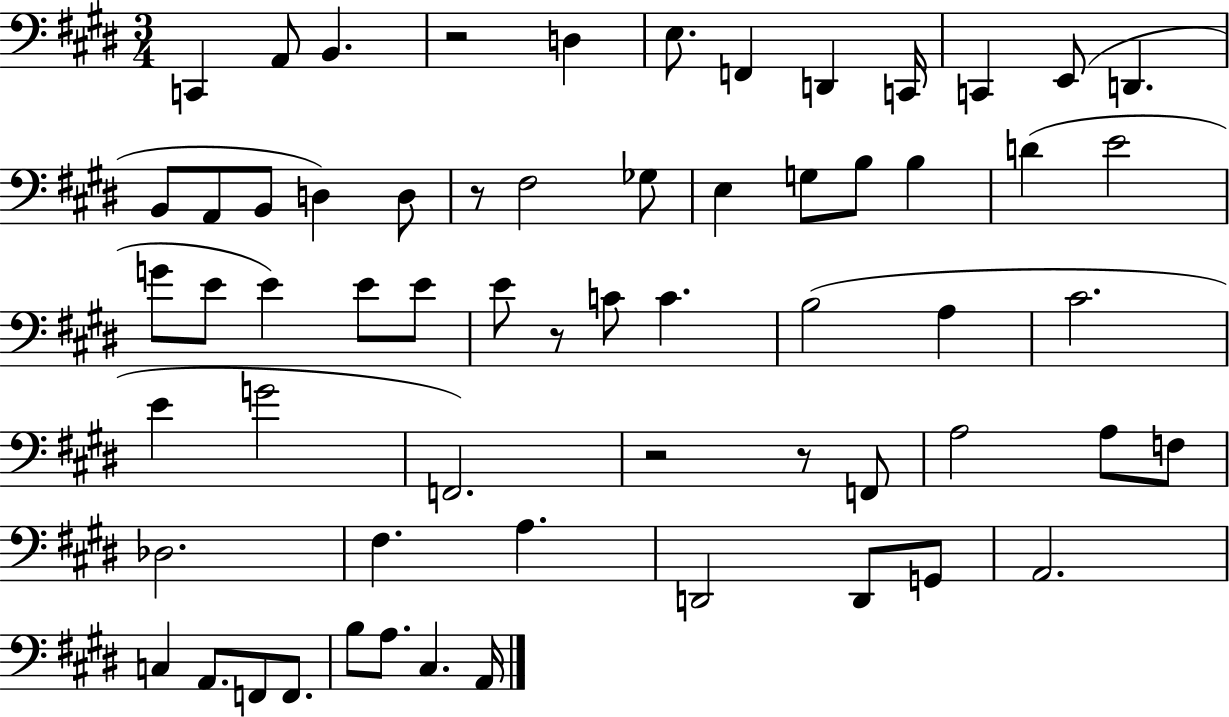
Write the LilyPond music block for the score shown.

{
  \clef bass
  \numericTimeSignature
  \time 3/4
  \key e \major
  c,4 a,8 b,4. | r2 d4 | e8. f,4 d,4 c,16 | c,4 e,8( d,4. | \break b,8 a,8 b,8 d4) d8 | r8 fis2 ges8 | e4 g8 b8 b4 | d'4( e'2 | \break g'8 e'8 e'4) e'8 e'8 | e'8 r8 c'8 c'4. | b2( a4 | cis'2. | \break e'4 g'2 | f,2.) | r2 r8 f,8 | a2 a8 f8 | \break des2. | fis4. a4. | d,2 d,8 g,8 | a,2. | \break c4 a,8. f,8 f,8. | b8 a8. cis4. a,16 | \bar "|."
}